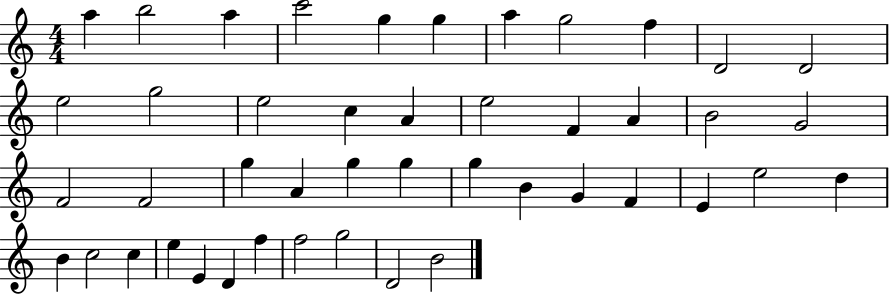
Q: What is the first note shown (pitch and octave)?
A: A5